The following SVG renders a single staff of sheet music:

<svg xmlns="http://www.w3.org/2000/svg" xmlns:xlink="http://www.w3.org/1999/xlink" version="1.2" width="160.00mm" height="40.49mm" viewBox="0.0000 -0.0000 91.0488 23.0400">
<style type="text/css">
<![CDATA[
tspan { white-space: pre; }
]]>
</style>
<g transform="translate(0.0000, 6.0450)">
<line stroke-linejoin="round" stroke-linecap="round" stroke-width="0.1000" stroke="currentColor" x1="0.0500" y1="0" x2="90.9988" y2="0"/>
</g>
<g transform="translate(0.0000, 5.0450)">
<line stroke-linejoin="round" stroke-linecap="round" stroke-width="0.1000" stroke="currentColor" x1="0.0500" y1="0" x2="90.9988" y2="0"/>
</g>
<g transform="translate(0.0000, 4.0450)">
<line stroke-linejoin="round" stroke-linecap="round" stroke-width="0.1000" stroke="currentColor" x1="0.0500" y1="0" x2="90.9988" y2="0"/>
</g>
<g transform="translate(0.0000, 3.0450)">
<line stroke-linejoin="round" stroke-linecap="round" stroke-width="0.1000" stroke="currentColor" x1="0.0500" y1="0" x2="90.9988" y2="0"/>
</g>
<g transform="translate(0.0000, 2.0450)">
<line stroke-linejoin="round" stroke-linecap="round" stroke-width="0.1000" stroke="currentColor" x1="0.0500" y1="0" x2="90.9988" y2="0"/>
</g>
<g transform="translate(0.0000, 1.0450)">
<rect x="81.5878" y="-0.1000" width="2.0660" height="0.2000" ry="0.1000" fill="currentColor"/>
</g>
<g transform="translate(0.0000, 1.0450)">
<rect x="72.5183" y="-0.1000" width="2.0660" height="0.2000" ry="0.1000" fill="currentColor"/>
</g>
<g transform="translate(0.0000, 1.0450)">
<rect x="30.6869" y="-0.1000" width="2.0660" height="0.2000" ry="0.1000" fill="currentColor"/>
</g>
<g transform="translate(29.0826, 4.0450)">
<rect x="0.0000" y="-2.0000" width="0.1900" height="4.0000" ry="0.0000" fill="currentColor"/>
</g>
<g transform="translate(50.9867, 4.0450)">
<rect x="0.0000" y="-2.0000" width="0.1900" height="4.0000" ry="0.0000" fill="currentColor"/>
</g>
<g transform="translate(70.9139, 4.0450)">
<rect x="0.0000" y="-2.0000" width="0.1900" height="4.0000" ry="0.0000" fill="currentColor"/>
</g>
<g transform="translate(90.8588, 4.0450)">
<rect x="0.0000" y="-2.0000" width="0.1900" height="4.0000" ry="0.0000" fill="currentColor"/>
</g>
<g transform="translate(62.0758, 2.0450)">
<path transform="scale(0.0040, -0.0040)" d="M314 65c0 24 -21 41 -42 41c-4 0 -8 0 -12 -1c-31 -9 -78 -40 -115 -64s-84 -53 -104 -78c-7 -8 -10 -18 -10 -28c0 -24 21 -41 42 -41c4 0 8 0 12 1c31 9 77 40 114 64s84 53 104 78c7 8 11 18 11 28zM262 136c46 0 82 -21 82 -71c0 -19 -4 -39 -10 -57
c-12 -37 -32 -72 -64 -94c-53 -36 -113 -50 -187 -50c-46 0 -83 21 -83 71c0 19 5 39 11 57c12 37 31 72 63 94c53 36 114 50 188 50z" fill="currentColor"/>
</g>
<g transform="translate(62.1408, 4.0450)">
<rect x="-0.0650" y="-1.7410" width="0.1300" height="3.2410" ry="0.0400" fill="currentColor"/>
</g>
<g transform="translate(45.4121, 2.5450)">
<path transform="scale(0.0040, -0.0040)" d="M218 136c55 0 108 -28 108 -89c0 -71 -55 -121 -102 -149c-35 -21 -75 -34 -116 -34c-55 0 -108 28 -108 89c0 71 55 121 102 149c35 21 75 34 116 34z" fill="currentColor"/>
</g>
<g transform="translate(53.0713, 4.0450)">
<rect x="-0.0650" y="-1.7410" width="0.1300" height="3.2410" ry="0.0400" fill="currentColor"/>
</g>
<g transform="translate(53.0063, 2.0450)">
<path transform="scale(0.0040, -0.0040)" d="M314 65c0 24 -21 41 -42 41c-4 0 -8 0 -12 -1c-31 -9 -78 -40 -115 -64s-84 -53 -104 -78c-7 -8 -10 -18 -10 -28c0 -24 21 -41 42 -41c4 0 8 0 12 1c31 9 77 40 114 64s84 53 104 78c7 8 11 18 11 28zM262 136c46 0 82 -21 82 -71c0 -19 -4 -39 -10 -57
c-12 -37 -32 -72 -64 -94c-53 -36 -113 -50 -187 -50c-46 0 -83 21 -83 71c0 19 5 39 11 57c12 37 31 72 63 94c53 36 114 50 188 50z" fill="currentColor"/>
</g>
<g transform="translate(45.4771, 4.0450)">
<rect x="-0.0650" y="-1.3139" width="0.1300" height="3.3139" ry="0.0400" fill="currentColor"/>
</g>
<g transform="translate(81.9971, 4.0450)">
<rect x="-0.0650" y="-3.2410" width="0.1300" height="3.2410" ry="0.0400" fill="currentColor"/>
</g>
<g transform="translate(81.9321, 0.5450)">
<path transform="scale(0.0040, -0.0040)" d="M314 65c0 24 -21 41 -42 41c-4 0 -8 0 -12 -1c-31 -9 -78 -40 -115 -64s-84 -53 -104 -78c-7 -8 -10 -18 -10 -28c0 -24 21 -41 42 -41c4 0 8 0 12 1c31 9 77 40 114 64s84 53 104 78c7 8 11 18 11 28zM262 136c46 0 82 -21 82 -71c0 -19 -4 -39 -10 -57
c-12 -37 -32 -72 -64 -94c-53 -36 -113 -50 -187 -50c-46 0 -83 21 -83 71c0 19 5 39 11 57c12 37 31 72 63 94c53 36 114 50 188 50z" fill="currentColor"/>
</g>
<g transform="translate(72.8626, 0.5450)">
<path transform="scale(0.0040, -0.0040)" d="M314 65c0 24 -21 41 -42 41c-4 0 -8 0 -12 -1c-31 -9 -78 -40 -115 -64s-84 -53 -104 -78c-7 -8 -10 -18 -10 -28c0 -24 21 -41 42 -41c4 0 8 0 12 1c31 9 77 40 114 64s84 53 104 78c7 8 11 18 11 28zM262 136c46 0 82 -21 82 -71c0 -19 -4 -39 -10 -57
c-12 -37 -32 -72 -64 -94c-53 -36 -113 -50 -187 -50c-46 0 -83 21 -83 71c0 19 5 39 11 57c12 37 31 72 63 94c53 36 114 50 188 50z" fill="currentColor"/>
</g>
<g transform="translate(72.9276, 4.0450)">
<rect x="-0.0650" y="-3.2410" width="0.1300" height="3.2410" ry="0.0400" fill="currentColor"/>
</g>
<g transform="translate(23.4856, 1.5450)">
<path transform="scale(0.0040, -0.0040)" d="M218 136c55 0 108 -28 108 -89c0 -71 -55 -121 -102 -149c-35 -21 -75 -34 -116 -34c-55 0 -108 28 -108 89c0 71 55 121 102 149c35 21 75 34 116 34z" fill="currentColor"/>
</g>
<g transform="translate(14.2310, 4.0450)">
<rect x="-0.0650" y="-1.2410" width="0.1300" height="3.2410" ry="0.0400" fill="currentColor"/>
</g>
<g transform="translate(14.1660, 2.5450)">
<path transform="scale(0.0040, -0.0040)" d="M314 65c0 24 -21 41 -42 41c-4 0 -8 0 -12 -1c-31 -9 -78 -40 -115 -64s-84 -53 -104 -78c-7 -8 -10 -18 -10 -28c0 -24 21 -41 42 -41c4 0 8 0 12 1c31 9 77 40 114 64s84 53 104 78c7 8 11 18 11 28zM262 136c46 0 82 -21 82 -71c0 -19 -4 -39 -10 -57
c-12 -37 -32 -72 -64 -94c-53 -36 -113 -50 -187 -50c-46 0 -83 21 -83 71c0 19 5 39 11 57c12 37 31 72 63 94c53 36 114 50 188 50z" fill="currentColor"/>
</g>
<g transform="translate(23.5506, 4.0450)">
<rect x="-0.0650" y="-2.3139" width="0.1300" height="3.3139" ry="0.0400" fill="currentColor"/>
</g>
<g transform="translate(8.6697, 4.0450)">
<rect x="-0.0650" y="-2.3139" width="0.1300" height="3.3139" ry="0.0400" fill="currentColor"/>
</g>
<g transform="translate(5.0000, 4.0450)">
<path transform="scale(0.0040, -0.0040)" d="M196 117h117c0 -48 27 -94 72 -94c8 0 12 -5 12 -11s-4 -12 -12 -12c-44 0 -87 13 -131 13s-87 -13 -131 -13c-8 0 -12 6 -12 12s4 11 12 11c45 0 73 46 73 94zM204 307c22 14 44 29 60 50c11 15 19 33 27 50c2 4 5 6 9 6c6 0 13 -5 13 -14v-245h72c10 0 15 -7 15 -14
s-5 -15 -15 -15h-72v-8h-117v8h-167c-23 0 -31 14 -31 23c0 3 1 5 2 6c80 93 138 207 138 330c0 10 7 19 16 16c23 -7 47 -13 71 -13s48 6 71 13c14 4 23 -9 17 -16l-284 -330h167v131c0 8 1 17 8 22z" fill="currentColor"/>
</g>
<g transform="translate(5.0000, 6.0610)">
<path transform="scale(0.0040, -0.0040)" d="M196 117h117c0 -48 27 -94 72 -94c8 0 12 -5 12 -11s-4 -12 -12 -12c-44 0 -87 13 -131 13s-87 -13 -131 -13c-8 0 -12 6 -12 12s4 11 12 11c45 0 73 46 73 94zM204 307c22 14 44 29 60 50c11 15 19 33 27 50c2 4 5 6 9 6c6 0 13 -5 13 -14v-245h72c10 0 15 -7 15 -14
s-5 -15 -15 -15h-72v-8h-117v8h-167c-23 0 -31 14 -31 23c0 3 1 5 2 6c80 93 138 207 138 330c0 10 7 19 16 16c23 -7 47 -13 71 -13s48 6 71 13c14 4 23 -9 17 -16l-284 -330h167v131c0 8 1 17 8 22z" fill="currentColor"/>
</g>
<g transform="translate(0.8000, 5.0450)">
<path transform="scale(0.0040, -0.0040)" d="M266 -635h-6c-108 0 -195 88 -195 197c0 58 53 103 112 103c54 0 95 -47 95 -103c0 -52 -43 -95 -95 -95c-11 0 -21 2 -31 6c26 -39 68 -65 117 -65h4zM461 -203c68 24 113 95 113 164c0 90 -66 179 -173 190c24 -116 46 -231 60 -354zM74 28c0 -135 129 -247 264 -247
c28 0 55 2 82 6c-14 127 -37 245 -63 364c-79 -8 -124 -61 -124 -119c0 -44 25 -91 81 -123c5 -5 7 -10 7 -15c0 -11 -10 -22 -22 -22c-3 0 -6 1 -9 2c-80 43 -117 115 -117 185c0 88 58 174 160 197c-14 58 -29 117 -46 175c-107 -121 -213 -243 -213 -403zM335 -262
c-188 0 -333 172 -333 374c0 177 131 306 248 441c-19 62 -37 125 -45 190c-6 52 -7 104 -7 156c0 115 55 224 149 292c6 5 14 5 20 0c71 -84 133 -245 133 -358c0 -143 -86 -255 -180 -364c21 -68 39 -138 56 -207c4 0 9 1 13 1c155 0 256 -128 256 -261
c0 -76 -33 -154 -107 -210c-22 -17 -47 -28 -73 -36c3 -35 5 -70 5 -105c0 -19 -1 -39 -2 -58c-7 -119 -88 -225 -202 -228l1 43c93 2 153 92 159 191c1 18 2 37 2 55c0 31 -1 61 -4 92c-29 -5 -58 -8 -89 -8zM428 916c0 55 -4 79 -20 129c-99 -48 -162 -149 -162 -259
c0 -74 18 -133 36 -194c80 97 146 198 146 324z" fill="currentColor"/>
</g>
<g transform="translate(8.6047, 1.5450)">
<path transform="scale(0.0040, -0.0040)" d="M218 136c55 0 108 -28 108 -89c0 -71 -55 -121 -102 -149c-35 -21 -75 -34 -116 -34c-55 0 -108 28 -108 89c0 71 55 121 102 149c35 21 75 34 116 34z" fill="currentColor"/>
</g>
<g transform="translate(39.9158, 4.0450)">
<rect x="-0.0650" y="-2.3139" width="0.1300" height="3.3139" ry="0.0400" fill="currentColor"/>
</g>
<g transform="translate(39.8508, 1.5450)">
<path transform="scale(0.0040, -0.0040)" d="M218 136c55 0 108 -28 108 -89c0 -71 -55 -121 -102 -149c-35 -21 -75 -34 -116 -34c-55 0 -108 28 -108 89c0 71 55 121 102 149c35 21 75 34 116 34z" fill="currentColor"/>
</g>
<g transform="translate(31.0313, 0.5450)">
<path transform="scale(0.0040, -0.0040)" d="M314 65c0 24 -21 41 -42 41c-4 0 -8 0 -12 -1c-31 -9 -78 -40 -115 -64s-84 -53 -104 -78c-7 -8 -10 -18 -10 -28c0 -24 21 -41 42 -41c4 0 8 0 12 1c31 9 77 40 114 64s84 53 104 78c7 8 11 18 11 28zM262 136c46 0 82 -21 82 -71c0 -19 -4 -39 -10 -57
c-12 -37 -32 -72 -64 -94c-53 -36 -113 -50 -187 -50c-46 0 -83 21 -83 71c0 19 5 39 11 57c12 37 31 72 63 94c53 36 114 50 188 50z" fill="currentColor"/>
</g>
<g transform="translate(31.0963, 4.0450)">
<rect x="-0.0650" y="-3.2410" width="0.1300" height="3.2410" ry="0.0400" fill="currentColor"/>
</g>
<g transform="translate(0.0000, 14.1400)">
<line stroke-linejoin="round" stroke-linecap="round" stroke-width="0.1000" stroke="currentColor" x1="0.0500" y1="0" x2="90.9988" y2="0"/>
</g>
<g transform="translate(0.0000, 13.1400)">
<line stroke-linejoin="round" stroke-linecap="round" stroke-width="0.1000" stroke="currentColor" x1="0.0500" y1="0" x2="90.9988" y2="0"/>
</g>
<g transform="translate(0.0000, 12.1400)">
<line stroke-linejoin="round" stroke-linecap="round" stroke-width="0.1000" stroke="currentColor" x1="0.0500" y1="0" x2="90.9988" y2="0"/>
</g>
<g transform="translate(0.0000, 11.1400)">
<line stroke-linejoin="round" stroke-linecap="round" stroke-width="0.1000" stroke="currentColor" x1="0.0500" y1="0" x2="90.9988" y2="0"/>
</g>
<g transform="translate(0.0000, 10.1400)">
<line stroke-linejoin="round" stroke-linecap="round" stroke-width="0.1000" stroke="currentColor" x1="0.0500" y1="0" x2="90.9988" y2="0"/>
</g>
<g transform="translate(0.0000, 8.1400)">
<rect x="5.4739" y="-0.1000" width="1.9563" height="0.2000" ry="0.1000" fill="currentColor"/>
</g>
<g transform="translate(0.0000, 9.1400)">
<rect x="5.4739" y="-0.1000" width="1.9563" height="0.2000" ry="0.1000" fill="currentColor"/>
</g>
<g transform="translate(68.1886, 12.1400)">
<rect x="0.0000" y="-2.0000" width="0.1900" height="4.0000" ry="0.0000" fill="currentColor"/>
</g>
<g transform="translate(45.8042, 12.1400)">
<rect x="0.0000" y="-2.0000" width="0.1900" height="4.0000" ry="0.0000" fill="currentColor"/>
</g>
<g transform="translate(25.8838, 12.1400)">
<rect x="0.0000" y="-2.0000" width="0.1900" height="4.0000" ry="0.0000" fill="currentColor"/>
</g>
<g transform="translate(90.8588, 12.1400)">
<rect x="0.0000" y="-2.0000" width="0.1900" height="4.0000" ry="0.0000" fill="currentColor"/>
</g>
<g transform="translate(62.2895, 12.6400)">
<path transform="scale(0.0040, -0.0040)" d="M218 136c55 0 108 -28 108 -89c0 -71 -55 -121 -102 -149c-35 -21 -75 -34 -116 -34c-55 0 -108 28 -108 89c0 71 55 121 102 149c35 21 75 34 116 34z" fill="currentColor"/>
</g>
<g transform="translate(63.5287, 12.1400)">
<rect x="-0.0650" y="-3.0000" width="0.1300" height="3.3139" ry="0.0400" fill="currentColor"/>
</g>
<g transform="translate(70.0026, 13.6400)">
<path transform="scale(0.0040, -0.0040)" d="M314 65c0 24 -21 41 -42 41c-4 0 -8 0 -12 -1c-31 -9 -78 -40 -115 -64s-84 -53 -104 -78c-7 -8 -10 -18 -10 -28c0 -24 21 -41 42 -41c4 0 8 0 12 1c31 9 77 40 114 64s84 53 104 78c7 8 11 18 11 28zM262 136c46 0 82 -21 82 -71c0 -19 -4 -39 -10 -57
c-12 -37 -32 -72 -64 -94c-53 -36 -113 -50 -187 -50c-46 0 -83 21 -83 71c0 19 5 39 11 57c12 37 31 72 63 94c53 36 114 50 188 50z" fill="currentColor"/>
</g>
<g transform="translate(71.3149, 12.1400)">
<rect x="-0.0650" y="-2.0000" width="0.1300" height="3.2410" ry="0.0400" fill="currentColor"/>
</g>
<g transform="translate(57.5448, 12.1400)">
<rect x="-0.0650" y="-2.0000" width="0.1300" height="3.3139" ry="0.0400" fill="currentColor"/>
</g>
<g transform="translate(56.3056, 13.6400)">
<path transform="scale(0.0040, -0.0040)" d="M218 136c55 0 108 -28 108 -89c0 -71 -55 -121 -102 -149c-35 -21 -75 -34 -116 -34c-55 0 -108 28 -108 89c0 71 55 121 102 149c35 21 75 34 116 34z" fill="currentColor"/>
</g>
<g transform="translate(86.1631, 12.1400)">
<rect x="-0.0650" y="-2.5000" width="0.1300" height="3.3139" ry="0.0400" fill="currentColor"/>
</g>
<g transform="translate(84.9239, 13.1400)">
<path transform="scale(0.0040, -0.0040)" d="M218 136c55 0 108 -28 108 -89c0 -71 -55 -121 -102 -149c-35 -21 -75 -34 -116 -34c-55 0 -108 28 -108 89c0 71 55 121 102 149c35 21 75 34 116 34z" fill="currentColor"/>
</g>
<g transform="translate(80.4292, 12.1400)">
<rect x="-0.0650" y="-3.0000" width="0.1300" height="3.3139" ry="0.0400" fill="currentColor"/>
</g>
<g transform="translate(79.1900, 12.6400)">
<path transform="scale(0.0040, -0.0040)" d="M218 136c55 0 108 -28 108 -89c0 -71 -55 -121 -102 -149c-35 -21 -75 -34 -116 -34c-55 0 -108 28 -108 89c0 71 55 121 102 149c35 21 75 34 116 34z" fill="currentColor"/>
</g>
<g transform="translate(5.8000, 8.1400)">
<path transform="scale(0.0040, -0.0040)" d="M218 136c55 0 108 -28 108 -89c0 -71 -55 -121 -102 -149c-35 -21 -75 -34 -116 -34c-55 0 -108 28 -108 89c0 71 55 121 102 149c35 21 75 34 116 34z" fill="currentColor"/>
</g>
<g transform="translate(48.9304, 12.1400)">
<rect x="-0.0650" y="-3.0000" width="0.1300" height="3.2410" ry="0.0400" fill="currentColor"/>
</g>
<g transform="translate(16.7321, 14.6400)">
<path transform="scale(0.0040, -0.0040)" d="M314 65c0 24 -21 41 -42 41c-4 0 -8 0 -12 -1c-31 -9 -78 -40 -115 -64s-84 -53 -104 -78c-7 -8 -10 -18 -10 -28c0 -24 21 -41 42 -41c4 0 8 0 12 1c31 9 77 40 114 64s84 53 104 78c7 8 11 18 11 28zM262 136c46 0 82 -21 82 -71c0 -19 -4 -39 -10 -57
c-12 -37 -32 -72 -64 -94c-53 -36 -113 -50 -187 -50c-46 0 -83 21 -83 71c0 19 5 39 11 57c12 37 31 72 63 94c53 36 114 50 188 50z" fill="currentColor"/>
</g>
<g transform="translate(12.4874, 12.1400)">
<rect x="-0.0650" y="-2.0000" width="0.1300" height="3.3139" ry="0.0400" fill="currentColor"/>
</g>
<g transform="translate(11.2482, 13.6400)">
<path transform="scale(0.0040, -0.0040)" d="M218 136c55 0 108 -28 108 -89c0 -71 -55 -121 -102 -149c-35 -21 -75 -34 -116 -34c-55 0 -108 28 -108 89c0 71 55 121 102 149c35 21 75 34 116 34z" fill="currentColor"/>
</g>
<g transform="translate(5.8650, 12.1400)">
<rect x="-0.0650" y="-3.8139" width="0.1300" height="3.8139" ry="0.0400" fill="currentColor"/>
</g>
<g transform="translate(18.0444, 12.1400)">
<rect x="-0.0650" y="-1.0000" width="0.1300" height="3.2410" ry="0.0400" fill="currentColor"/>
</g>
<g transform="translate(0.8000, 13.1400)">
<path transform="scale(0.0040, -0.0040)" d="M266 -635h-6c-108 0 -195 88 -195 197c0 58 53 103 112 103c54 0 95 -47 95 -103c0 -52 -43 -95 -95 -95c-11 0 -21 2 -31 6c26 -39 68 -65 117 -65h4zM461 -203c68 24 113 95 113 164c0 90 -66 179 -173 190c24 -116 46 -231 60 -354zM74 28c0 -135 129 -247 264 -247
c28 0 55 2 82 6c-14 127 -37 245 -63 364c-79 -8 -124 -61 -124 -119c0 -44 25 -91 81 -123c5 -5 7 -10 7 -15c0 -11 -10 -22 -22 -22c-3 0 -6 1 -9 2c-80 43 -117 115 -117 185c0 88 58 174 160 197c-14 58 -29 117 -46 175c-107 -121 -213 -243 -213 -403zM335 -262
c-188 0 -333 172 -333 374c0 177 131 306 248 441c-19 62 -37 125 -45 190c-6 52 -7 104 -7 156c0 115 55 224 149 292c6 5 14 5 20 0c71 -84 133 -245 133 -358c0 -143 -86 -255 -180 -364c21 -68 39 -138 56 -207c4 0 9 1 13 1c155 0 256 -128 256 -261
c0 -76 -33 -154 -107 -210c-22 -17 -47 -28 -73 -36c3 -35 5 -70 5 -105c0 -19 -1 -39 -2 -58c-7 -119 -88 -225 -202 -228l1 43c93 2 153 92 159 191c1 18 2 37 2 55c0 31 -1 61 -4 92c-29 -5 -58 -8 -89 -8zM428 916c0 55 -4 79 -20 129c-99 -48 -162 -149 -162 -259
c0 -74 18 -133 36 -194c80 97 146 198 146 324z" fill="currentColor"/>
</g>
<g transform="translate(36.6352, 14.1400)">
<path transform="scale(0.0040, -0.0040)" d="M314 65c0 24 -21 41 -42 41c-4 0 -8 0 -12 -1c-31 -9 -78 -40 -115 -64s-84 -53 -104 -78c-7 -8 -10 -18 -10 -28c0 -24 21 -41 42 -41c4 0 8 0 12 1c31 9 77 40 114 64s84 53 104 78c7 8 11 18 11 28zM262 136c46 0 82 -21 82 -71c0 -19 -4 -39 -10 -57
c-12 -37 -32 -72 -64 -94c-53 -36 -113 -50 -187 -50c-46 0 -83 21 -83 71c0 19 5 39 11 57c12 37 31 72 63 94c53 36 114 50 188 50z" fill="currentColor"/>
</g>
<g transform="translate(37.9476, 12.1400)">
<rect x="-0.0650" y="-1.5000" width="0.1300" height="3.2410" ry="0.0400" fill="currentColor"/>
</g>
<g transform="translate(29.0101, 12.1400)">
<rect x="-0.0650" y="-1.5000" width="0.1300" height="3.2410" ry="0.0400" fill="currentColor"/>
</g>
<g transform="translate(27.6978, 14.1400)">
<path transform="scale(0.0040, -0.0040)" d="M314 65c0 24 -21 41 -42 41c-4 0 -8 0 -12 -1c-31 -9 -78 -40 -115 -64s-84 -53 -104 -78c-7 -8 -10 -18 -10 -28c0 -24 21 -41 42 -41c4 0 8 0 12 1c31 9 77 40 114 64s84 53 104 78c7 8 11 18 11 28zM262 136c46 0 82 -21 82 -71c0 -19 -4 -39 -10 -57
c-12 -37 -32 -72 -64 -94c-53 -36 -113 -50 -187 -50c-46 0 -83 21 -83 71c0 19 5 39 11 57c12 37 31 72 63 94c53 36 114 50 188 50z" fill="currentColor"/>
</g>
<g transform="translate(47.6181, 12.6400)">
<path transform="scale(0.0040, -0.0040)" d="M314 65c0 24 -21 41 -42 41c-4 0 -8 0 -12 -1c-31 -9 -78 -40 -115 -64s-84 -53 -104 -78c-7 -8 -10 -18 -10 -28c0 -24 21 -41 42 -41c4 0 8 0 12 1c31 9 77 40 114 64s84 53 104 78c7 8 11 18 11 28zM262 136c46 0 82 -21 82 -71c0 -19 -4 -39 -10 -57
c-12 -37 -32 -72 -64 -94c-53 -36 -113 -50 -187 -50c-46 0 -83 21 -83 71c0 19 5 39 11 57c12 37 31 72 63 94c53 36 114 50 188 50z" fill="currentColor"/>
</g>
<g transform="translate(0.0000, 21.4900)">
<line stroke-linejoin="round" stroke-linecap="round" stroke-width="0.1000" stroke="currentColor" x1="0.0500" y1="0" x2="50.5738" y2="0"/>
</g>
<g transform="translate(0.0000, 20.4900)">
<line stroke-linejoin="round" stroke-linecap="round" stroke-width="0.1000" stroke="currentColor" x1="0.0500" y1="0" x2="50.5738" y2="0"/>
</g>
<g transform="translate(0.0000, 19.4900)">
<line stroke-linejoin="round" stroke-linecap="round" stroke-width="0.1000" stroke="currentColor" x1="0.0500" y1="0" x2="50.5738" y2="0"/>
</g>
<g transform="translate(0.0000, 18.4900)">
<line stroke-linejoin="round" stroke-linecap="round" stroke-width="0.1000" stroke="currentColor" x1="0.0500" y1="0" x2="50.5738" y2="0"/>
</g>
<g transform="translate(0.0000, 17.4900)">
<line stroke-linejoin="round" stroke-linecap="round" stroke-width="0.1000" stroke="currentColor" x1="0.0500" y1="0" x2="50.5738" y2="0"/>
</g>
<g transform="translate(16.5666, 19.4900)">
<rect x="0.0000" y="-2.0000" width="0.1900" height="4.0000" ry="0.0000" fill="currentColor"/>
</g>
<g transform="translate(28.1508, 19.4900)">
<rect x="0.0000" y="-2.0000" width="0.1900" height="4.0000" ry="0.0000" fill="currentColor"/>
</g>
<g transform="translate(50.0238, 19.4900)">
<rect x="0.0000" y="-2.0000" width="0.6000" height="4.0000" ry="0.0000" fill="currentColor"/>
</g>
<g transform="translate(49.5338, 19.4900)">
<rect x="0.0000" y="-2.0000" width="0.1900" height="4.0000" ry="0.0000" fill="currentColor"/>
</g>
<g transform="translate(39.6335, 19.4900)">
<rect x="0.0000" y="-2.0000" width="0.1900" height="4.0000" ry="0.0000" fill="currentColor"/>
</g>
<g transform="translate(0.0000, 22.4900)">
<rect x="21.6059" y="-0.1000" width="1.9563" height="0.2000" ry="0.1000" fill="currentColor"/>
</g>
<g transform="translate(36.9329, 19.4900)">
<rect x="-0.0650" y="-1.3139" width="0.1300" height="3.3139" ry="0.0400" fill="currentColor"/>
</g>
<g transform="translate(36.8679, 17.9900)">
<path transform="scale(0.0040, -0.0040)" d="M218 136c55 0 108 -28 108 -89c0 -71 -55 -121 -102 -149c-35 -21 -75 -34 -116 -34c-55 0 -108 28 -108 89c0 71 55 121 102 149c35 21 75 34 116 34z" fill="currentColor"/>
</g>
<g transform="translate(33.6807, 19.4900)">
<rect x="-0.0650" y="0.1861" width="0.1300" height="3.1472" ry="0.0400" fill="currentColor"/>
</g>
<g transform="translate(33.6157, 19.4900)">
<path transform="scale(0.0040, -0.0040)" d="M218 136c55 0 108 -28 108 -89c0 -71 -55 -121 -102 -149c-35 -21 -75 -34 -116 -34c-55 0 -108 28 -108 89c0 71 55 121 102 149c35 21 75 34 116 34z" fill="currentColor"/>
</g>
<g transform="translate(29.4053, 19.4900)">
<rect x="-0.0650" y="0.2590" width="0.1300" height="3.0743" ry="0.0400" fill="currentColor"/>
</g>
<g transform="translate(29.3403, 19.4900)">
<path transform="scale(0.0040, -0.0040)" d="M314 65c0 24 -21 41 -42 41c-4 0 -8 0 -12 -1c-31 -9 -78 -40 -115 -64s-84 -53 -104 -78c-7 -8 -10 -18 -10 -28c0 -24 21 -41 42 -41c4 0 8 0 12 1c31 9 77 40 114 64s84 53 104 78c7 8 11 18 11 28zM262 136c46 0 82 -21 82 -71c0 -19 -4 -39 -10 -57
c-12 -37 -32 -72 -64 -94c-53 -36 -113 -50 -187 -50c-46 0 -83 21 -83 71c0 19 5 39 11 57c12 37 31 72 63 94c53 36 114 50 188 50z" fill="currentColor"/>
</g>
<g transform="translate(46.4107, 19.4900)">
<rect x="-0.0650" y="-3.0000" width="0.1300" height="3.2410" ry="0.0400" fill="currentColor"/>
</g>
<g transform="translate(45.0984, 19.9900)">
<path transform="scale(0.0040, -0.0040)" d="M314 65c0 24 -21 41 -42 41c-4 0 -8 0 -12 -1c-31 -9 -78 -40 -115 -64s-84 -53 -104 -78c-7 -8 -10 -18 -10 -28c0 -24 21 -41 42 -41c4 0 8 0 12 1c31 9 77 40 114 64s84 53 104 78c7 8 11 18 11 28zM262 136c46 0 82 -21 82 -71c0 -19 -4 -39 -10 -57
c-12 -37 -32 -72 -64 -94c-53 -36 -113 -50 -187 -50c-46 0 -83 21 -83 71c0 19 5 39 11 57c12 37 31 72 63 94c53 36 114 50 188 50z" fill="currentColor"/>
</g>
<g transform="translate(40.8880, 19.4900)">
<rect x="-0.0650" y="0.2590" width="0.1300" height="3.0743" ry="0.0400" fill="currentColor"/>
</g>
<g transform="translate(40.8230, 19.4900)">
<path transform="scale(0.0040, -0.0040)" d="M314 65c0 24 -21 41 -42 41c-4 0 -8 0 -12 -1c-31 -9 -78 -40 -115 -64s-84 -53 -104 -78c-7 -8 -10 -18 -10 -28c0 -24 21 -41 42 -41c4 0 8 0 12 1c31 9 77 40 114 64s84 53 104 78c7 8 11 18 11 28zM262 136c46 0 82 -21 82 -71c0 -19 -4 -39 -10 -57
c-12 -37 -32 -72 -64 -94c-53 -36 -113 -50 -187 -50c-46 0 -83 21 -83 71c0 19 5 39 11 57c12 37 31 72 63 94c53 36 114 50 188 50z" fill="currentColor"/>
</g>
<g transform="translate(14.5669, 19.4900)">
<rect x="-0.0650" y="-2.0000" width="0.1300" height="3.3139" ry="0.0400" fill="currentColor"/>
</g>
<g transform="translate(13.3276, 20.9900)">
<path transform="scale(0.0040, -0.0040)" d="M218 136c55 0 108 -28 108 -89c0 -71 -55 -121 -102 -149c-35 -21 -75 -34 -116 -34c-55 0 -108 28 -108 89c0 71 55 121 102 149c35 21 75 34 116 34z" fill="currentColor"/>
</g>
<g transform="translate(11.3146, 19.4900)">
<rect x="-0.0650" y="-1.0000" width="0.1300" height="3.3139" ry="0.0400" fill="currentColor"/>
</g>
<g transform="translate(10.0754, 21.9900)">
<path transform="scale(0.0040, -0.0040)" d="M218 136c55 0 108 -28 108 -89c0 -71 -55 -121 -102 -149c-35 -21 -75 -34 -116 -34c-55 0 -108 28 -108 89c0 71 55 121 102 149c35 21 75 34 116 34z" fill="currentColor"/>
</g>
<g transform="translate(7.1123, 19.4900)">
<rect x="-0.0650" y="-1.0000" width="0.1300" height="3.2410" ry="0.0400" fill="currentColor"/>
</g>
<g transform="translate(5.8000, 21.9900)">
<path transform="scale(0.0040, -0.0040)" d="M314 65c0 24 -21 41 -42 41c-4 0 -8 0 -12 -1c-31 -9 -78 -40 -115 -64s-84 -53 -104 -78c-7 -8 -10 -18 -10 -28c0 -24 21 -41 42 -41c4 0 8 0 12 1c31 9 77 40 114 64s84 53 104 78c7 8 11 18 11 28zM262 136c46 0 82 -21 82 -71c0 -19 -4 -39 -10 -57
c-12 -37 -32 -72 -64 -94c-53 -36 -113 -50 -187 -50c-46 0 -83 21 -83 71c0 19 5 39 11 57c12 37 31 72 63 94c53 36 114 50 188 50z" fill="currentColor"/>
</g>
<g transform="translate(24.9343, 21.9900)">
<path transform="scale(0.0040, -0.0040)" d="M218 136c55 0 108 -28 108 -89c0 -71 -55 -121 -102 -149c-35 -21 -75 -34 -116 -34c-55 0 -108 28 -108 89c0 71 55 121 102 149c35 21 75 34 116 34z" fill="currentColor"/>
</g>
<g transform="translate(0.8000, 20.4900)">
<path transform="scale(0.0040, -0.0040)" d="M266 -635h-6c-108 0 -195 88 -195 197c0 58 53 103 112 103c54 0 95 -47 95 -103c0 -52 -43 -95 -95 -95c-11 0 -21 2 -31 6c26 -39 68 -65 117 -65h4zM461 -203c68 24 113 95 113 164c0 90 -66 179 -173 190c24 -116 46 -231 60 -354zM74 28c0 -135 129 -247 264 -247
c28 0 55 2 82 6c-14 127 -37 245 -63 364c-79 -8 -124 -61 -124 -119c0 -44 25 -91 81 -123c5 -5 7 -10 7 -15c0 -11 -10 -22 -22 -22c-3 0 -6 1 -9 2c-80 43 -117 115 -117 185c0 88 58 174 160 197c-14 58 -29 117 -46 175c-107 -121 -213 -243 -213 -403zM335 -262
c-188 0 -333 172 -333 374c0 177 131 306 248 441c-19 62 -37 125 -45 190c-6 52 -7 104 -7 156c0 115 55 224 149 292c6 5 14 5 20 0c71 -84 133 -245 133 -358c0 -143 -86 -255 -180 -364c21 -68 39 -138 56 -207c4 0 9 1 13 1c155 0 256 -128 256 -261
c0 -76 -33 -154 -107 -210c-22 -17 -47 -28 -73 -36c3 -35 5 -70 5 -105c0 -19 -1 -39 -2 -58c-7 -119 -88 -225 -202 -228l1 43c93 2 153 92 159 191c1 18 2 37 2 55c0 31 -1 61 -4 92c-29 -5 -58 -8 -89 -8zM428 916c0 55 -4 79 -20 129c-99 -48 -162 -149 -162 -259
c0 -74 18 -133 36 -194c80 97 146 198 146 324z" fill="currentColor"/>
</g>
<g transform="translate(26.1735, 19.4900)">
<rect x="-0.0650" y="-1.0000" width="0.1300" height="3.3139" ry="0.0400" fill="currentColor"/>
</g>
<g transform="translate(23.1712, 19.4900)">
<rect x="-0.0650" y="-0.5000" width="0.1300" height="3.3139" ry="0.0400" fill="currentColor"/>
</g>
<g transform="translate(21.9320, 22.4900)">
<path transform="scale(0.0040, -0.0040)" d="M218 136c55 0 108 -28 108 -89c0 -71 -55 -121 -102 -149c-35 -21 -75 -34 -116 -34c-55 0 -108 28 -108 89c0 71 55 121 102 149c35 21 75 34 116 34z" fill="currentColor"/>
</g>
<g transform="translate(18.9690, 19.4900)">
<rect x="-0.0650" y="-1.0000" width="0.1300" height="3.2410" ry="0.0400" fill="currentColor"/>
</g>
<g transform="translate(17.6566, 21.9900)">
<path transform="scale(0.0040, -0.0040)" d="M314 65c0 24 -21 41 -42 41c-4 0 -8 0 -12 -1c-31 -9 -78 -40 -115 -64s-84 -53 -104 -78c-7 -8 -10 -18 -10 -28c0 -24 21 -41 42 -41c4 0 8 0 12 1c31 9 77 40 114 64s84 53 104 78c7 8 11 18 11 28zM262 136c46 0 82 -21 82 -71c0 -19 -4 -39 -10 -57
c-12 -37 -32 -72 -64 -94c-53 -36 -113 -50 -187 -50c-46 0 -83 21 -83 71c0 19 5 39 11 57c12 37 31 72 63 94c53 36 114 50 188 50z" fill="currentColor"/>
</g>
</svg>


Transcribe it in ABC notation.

X:1
T:
M:4/4
L:1/8
K:C
g2 e4 g2 | b4 g2 e2 | f4 f4 | b4 b4 |
c'2 F2 D4 | E4 E4 | A4 F2 A2 | F4 A2 G2 |
D4 D2 F2 | D4 C2 D2 | B4 B2 e2 | B4 A4 |]